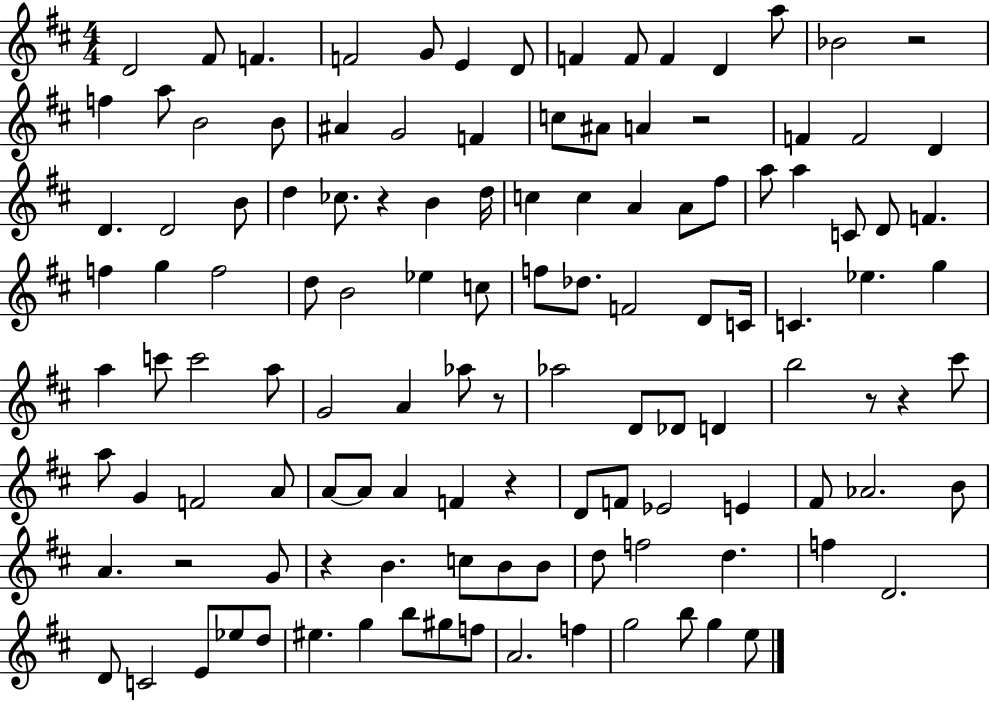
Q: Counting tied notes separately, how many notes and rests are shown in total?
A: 122